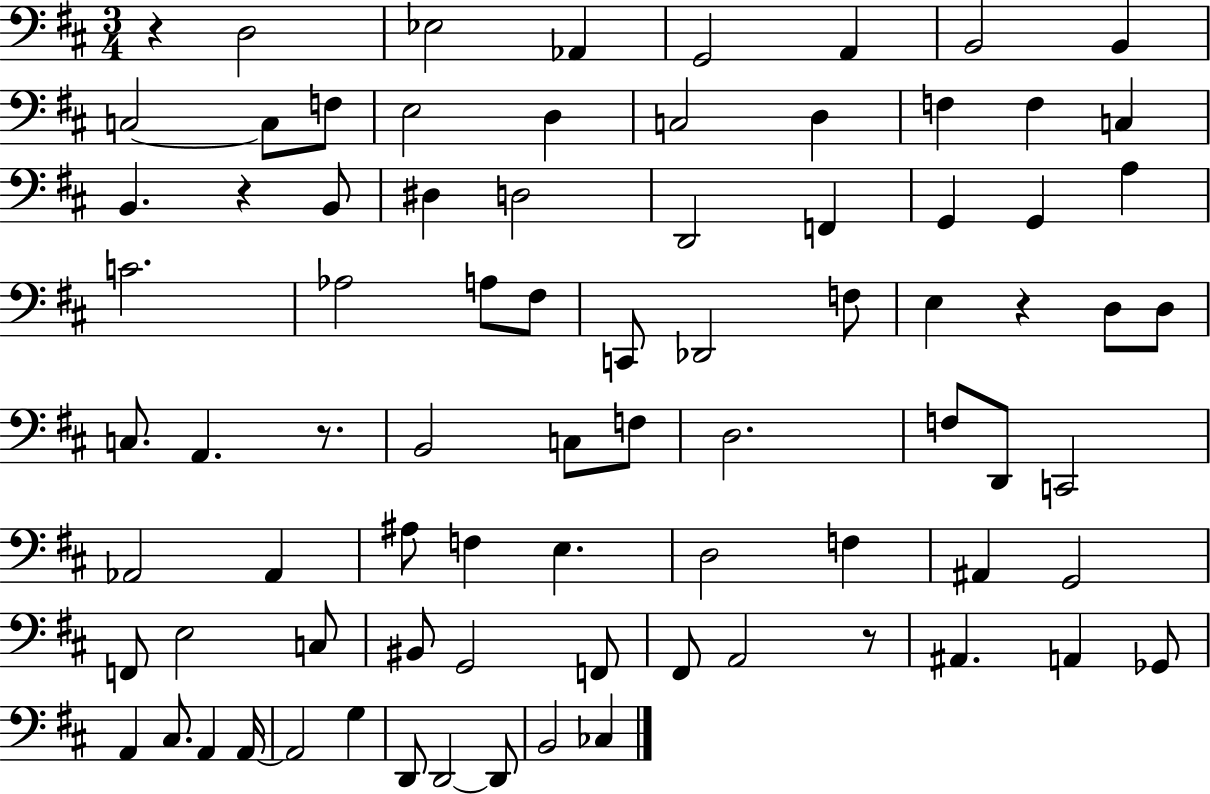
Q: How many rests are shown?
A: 5